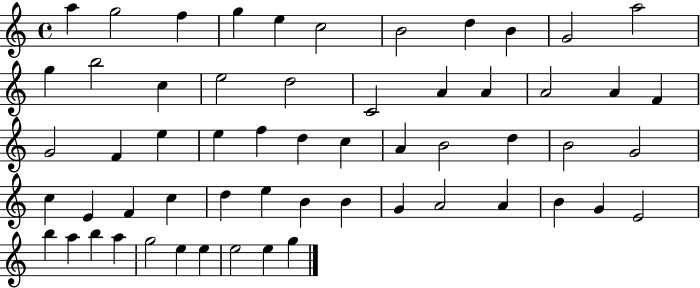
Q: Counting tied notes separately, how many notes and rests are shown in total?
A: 58